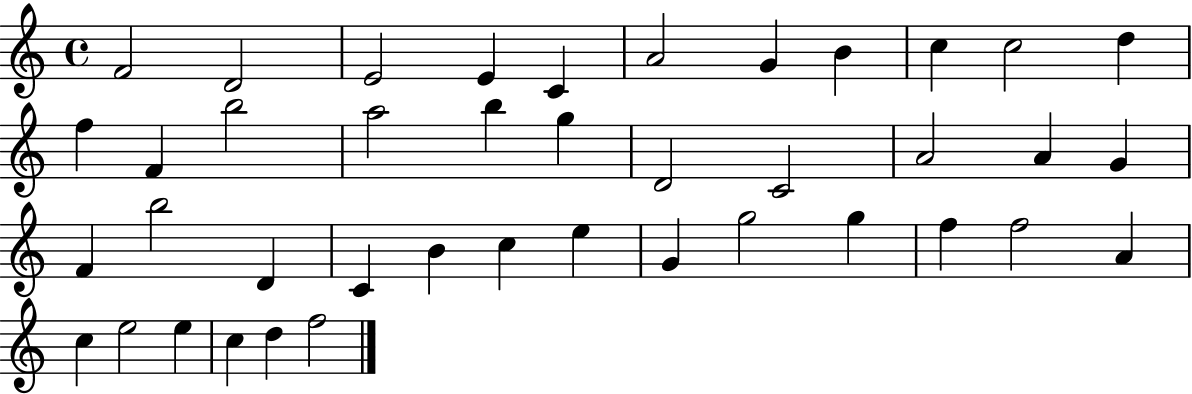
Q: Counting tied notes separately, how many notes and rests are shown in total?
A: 41